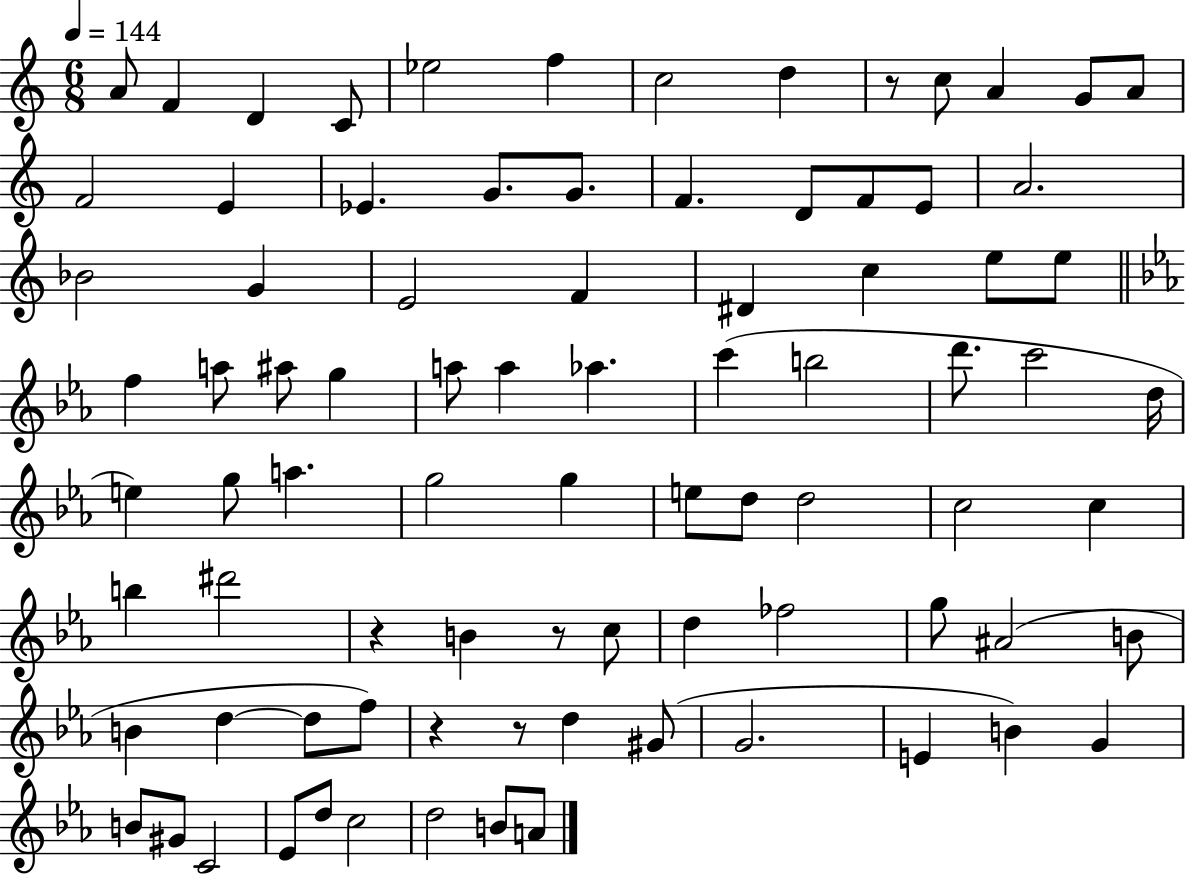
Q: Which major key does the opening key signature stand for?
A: C major